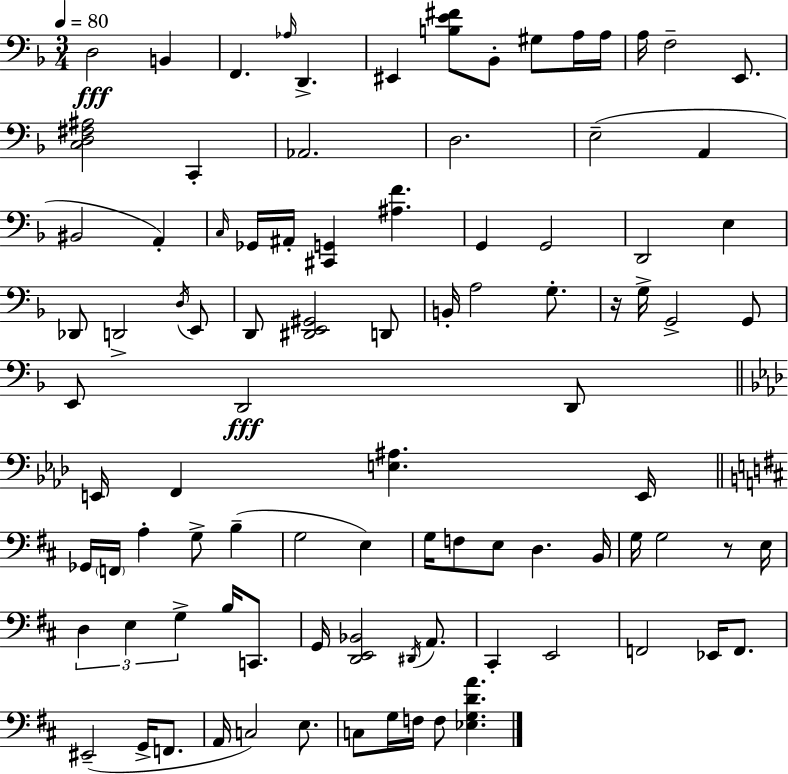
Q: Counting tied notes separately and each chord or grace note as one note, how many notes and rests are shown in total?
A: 93